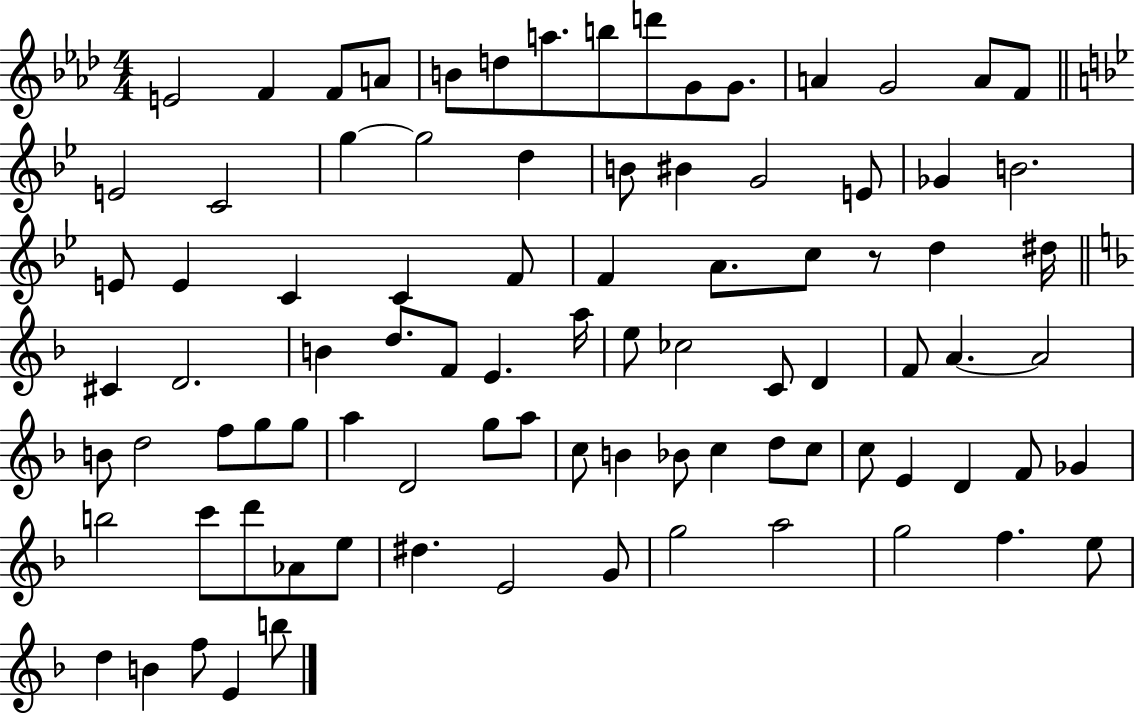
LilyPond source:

{
  \clef treble
  \numericTimeSignature
  \time 4/4
  \key aes \major
  e'2 f'4 f'8 a'8 | b'8 d''8 a''8. b''8 d'''8 g'8 g'8. | a'4 g'2 a'8 f'8 | \bar "||" \break \key bes \major e'2 c'2 | g''4~ g''2 d''4 | b'8 bis'4 g'2 e'8 | ges'4 b'2. | \break e'8 e'4 c'4 c'4 f'8 | f'4 a'8. c''8 r8 d''4 dis''16 | \bar "||" \break \key f \major cis'4 d'2. | b'4 d''8. f'8 e'4. a''16 | e''8 ces''2 c'8 d'4 | f'8 a'4.~ a'2 | \break b'8 d''2 f''8 g''8 g''8 | a''4 d'2 g''8 a''8 | c''8 b'4 bes'8 c''4 d''8 c''8 | c''8 e'4 d'4 f'8 ges'4 | \break b''2 c'''8 d'''8 aes'8 e''8 | dis''4. e'2 g'8 | g''2 a''2 | g''2 f''4. e''8 | \break d''4 b'4 f''8 e'4 b''8 | \bar "|."
}